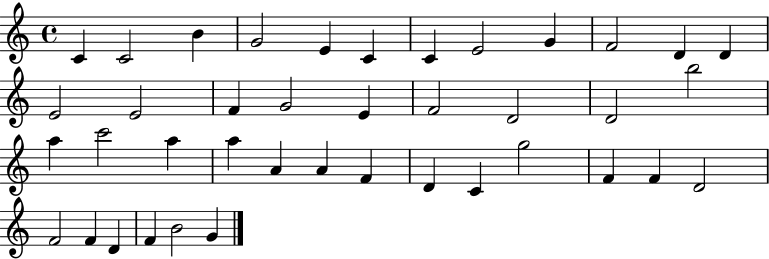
{
  \clef treble
  \time 4/4
  \defaultTimeSignature
  \key c \major
  c'4 c'2 b'4 | g'2 e'4 c'4 | c'4 e'2 g'4 | f'2 d'4 d'4 | \break e'2 e'2 | f'4 g'2 e'4 | f'2 d'2 | d'2 b''2 | \break a''4 c'''2 a''4 | a''4 a'4 a'4 f'4 | d'4 c'4 g''2 | f'4 f'4 d'2 | \break f'2 f'4 d'4 | f'4 b'2 g'4 | \bar "|."
}